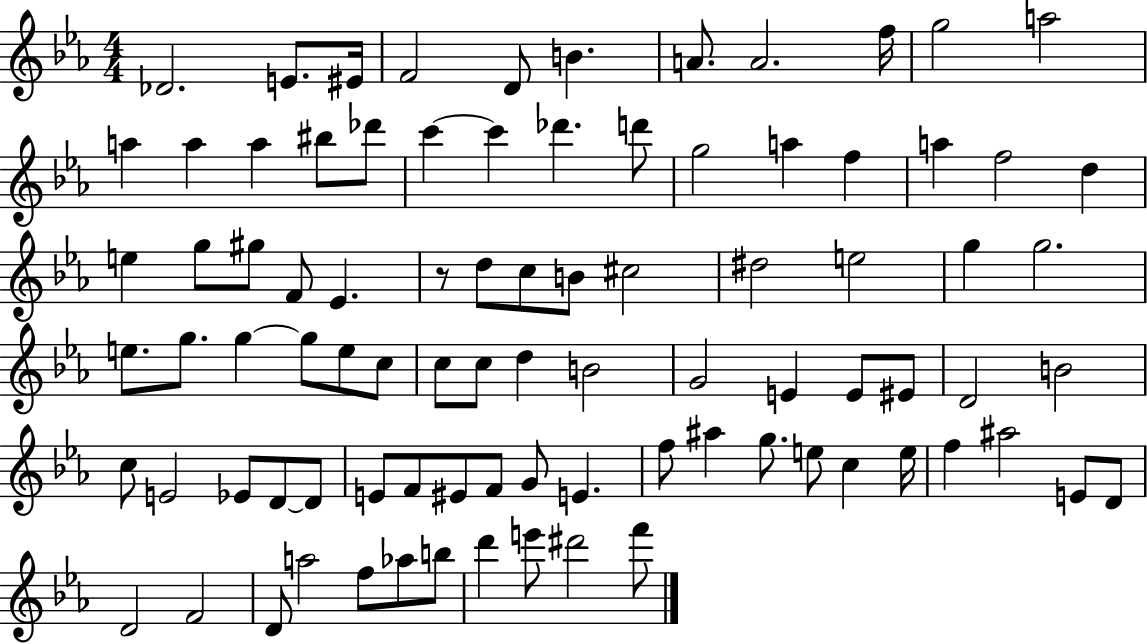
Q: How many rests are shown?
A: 1